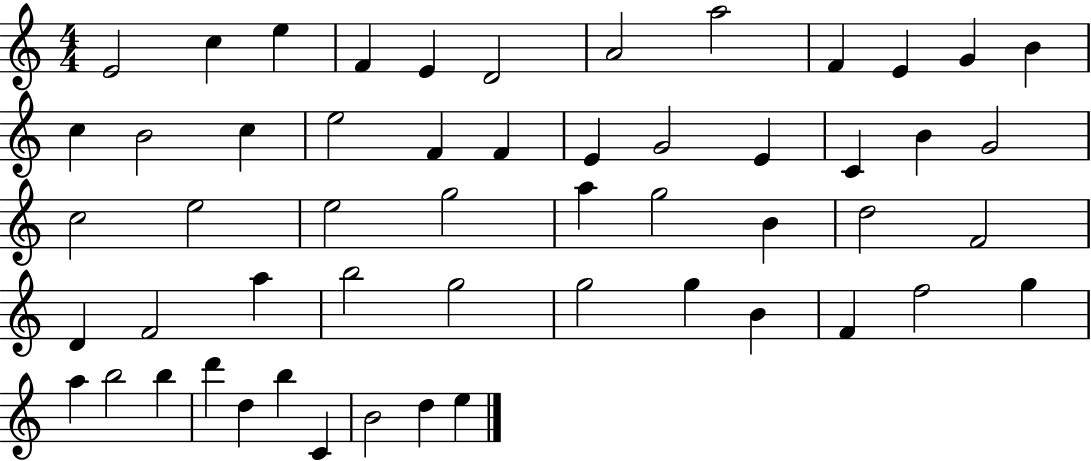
X:1
T:
M:4/4
L:1/8
K:C
E4 c2 e2 | F2 E2 D4 | A4 a4 | F2 E2 G2 B2 |
c2 B4 c2 | e4 F2 F2 | E2 G4 E2 | C2 B2 G4 |
c4 e4 | e4 g4 | a2 g4 B2 | d4 F4 |
D2 F4 a2 | b4 g4 | g4 g2 B2 | F2 f4 g2 |
a2 b4 b2 | d'2 d2 b2 C2 | B4 d2 e2 |]